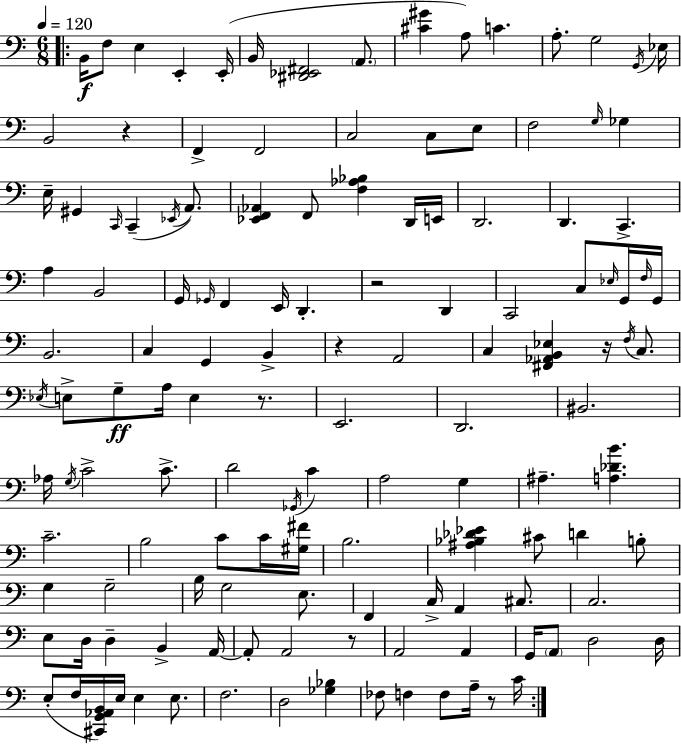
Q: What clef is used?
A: bass